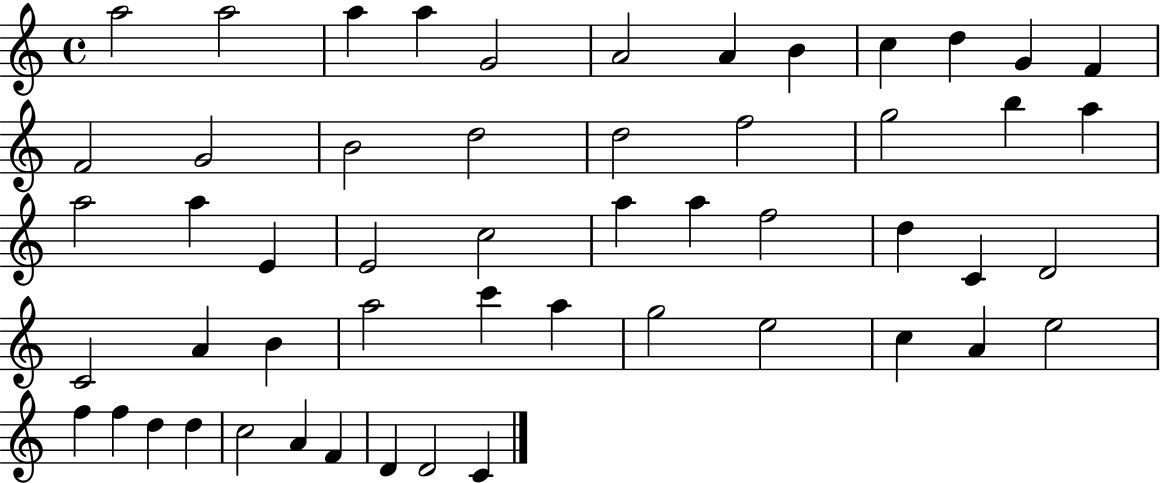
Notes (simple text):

A5/h A5/h A5/q A5/q G4/h A4/h A4/q B4/q C5/q D5/q G4/q F4/q F4/h G4/h B4/h D5/h D5/h F5/h G5/h B5/q A5/q A5/h A5/q E4/q E4/h C5/h A5/q A5/q F5/h D5/q C4/q D4/h C4/h A4/q B4/q A5/h C6/q A5/q G5/h E5/h C5/q A4/q E5/h F5/q F5/q D5/q D5/q C5/h A4/q F4/q D4/q D4/h C4/q